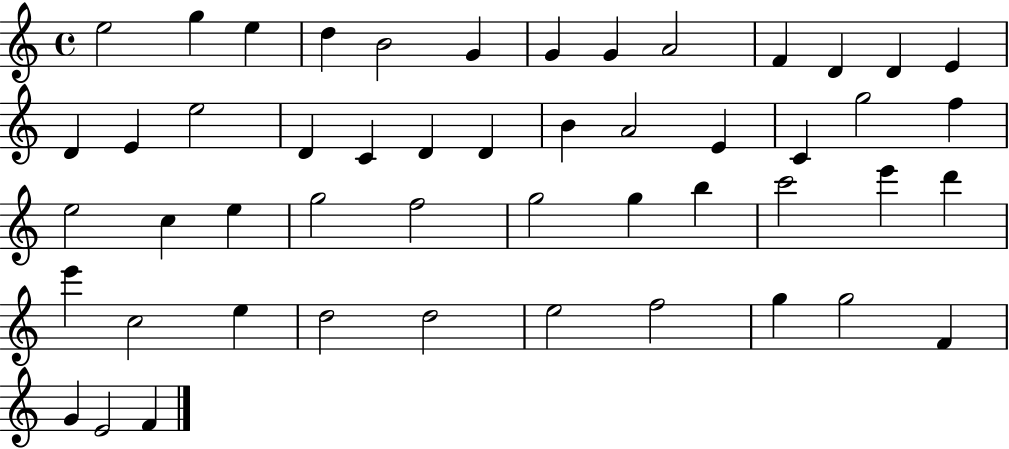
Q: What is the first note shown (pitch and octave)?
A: E5